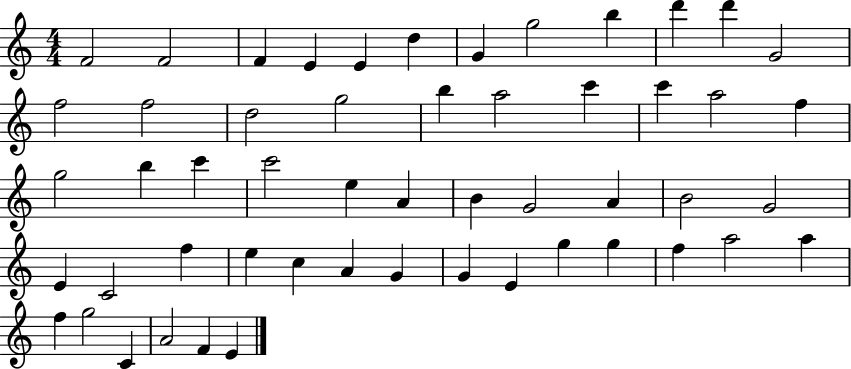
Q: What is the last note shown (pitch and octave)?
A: E4